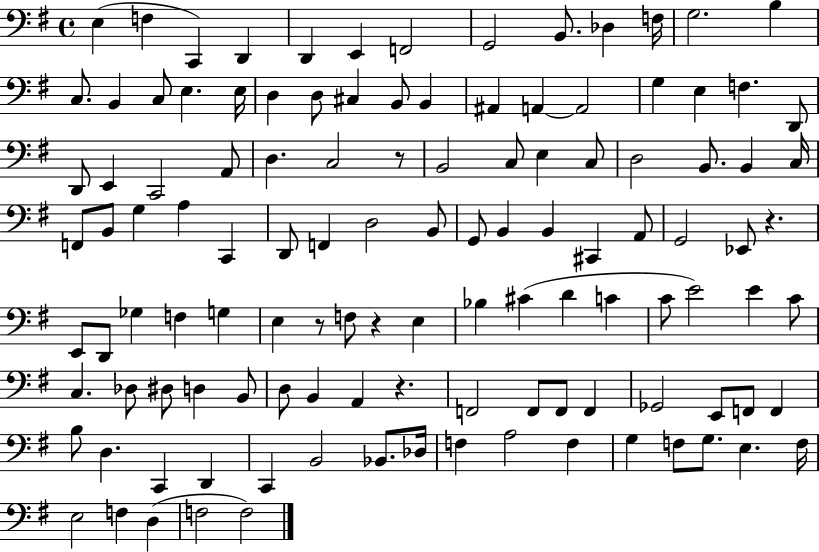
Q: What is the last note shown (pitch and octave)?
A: F3